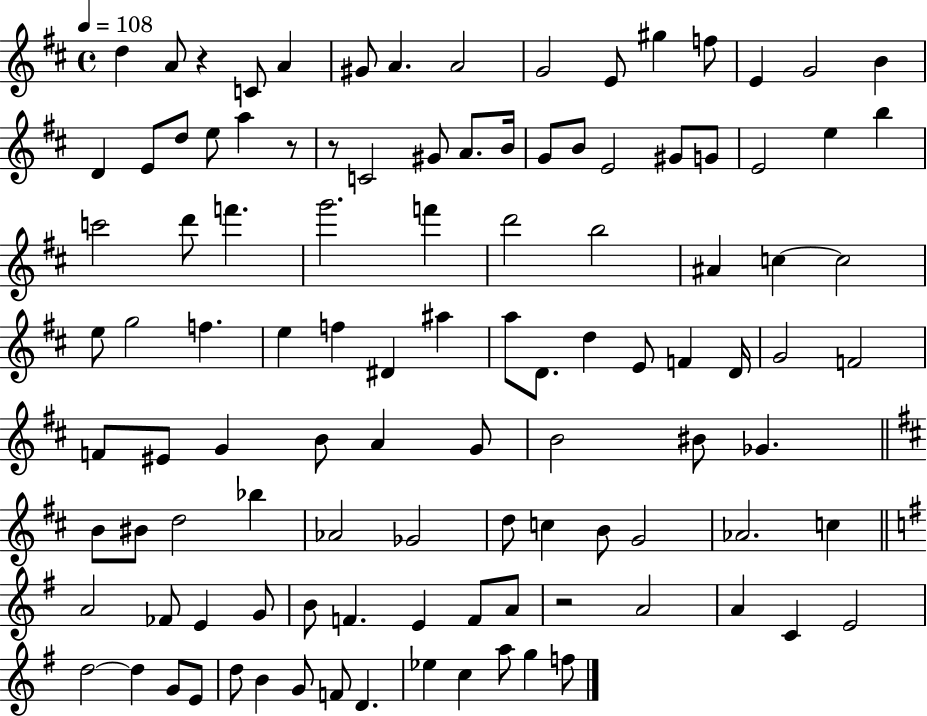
D5/q A4/e R/q C4/e A4/q G#4/e A4/q. A4/h G4/h E4/e G#5/q F5/e E4/q G4/h B4/q D4/q E4/e D5/e E5/e A5/q R/e R/e C4/h G#4/e A4/e. B4/s G4/e B4/e E4/h G#4/e G4/e E4/h E5/q B5/q C6/h D6/e F6/q. G6/h. F6/q D6/h B5/h A#4/q C5/q C5/h E5/e G5/h F5/q. E5/q F5/q D#4/q A#5/q A5/e D4/e. D5/q E4/e F4/q D4/s G4/h F4/h F4/e E#4/e G4/q B4/e A4/q G4/e B4/h B#4/e Gb4/q. B4/e B#4/e D5/h Bb5/q Ab4/h Gb4/h D5/e C5/q B4/e G4/h Ab4/h. C5/q A4/h Fb4/e E4/q G4/e B4/e F4/q. E4/q F4/e A4/e R/h A4/h A4/q C4/q E4/h D5/h D5/q G4/e E4/e D5/e B4/q G4/e F4/e D4/q. Eb5/q C5/q A5/e G5/q F5/e